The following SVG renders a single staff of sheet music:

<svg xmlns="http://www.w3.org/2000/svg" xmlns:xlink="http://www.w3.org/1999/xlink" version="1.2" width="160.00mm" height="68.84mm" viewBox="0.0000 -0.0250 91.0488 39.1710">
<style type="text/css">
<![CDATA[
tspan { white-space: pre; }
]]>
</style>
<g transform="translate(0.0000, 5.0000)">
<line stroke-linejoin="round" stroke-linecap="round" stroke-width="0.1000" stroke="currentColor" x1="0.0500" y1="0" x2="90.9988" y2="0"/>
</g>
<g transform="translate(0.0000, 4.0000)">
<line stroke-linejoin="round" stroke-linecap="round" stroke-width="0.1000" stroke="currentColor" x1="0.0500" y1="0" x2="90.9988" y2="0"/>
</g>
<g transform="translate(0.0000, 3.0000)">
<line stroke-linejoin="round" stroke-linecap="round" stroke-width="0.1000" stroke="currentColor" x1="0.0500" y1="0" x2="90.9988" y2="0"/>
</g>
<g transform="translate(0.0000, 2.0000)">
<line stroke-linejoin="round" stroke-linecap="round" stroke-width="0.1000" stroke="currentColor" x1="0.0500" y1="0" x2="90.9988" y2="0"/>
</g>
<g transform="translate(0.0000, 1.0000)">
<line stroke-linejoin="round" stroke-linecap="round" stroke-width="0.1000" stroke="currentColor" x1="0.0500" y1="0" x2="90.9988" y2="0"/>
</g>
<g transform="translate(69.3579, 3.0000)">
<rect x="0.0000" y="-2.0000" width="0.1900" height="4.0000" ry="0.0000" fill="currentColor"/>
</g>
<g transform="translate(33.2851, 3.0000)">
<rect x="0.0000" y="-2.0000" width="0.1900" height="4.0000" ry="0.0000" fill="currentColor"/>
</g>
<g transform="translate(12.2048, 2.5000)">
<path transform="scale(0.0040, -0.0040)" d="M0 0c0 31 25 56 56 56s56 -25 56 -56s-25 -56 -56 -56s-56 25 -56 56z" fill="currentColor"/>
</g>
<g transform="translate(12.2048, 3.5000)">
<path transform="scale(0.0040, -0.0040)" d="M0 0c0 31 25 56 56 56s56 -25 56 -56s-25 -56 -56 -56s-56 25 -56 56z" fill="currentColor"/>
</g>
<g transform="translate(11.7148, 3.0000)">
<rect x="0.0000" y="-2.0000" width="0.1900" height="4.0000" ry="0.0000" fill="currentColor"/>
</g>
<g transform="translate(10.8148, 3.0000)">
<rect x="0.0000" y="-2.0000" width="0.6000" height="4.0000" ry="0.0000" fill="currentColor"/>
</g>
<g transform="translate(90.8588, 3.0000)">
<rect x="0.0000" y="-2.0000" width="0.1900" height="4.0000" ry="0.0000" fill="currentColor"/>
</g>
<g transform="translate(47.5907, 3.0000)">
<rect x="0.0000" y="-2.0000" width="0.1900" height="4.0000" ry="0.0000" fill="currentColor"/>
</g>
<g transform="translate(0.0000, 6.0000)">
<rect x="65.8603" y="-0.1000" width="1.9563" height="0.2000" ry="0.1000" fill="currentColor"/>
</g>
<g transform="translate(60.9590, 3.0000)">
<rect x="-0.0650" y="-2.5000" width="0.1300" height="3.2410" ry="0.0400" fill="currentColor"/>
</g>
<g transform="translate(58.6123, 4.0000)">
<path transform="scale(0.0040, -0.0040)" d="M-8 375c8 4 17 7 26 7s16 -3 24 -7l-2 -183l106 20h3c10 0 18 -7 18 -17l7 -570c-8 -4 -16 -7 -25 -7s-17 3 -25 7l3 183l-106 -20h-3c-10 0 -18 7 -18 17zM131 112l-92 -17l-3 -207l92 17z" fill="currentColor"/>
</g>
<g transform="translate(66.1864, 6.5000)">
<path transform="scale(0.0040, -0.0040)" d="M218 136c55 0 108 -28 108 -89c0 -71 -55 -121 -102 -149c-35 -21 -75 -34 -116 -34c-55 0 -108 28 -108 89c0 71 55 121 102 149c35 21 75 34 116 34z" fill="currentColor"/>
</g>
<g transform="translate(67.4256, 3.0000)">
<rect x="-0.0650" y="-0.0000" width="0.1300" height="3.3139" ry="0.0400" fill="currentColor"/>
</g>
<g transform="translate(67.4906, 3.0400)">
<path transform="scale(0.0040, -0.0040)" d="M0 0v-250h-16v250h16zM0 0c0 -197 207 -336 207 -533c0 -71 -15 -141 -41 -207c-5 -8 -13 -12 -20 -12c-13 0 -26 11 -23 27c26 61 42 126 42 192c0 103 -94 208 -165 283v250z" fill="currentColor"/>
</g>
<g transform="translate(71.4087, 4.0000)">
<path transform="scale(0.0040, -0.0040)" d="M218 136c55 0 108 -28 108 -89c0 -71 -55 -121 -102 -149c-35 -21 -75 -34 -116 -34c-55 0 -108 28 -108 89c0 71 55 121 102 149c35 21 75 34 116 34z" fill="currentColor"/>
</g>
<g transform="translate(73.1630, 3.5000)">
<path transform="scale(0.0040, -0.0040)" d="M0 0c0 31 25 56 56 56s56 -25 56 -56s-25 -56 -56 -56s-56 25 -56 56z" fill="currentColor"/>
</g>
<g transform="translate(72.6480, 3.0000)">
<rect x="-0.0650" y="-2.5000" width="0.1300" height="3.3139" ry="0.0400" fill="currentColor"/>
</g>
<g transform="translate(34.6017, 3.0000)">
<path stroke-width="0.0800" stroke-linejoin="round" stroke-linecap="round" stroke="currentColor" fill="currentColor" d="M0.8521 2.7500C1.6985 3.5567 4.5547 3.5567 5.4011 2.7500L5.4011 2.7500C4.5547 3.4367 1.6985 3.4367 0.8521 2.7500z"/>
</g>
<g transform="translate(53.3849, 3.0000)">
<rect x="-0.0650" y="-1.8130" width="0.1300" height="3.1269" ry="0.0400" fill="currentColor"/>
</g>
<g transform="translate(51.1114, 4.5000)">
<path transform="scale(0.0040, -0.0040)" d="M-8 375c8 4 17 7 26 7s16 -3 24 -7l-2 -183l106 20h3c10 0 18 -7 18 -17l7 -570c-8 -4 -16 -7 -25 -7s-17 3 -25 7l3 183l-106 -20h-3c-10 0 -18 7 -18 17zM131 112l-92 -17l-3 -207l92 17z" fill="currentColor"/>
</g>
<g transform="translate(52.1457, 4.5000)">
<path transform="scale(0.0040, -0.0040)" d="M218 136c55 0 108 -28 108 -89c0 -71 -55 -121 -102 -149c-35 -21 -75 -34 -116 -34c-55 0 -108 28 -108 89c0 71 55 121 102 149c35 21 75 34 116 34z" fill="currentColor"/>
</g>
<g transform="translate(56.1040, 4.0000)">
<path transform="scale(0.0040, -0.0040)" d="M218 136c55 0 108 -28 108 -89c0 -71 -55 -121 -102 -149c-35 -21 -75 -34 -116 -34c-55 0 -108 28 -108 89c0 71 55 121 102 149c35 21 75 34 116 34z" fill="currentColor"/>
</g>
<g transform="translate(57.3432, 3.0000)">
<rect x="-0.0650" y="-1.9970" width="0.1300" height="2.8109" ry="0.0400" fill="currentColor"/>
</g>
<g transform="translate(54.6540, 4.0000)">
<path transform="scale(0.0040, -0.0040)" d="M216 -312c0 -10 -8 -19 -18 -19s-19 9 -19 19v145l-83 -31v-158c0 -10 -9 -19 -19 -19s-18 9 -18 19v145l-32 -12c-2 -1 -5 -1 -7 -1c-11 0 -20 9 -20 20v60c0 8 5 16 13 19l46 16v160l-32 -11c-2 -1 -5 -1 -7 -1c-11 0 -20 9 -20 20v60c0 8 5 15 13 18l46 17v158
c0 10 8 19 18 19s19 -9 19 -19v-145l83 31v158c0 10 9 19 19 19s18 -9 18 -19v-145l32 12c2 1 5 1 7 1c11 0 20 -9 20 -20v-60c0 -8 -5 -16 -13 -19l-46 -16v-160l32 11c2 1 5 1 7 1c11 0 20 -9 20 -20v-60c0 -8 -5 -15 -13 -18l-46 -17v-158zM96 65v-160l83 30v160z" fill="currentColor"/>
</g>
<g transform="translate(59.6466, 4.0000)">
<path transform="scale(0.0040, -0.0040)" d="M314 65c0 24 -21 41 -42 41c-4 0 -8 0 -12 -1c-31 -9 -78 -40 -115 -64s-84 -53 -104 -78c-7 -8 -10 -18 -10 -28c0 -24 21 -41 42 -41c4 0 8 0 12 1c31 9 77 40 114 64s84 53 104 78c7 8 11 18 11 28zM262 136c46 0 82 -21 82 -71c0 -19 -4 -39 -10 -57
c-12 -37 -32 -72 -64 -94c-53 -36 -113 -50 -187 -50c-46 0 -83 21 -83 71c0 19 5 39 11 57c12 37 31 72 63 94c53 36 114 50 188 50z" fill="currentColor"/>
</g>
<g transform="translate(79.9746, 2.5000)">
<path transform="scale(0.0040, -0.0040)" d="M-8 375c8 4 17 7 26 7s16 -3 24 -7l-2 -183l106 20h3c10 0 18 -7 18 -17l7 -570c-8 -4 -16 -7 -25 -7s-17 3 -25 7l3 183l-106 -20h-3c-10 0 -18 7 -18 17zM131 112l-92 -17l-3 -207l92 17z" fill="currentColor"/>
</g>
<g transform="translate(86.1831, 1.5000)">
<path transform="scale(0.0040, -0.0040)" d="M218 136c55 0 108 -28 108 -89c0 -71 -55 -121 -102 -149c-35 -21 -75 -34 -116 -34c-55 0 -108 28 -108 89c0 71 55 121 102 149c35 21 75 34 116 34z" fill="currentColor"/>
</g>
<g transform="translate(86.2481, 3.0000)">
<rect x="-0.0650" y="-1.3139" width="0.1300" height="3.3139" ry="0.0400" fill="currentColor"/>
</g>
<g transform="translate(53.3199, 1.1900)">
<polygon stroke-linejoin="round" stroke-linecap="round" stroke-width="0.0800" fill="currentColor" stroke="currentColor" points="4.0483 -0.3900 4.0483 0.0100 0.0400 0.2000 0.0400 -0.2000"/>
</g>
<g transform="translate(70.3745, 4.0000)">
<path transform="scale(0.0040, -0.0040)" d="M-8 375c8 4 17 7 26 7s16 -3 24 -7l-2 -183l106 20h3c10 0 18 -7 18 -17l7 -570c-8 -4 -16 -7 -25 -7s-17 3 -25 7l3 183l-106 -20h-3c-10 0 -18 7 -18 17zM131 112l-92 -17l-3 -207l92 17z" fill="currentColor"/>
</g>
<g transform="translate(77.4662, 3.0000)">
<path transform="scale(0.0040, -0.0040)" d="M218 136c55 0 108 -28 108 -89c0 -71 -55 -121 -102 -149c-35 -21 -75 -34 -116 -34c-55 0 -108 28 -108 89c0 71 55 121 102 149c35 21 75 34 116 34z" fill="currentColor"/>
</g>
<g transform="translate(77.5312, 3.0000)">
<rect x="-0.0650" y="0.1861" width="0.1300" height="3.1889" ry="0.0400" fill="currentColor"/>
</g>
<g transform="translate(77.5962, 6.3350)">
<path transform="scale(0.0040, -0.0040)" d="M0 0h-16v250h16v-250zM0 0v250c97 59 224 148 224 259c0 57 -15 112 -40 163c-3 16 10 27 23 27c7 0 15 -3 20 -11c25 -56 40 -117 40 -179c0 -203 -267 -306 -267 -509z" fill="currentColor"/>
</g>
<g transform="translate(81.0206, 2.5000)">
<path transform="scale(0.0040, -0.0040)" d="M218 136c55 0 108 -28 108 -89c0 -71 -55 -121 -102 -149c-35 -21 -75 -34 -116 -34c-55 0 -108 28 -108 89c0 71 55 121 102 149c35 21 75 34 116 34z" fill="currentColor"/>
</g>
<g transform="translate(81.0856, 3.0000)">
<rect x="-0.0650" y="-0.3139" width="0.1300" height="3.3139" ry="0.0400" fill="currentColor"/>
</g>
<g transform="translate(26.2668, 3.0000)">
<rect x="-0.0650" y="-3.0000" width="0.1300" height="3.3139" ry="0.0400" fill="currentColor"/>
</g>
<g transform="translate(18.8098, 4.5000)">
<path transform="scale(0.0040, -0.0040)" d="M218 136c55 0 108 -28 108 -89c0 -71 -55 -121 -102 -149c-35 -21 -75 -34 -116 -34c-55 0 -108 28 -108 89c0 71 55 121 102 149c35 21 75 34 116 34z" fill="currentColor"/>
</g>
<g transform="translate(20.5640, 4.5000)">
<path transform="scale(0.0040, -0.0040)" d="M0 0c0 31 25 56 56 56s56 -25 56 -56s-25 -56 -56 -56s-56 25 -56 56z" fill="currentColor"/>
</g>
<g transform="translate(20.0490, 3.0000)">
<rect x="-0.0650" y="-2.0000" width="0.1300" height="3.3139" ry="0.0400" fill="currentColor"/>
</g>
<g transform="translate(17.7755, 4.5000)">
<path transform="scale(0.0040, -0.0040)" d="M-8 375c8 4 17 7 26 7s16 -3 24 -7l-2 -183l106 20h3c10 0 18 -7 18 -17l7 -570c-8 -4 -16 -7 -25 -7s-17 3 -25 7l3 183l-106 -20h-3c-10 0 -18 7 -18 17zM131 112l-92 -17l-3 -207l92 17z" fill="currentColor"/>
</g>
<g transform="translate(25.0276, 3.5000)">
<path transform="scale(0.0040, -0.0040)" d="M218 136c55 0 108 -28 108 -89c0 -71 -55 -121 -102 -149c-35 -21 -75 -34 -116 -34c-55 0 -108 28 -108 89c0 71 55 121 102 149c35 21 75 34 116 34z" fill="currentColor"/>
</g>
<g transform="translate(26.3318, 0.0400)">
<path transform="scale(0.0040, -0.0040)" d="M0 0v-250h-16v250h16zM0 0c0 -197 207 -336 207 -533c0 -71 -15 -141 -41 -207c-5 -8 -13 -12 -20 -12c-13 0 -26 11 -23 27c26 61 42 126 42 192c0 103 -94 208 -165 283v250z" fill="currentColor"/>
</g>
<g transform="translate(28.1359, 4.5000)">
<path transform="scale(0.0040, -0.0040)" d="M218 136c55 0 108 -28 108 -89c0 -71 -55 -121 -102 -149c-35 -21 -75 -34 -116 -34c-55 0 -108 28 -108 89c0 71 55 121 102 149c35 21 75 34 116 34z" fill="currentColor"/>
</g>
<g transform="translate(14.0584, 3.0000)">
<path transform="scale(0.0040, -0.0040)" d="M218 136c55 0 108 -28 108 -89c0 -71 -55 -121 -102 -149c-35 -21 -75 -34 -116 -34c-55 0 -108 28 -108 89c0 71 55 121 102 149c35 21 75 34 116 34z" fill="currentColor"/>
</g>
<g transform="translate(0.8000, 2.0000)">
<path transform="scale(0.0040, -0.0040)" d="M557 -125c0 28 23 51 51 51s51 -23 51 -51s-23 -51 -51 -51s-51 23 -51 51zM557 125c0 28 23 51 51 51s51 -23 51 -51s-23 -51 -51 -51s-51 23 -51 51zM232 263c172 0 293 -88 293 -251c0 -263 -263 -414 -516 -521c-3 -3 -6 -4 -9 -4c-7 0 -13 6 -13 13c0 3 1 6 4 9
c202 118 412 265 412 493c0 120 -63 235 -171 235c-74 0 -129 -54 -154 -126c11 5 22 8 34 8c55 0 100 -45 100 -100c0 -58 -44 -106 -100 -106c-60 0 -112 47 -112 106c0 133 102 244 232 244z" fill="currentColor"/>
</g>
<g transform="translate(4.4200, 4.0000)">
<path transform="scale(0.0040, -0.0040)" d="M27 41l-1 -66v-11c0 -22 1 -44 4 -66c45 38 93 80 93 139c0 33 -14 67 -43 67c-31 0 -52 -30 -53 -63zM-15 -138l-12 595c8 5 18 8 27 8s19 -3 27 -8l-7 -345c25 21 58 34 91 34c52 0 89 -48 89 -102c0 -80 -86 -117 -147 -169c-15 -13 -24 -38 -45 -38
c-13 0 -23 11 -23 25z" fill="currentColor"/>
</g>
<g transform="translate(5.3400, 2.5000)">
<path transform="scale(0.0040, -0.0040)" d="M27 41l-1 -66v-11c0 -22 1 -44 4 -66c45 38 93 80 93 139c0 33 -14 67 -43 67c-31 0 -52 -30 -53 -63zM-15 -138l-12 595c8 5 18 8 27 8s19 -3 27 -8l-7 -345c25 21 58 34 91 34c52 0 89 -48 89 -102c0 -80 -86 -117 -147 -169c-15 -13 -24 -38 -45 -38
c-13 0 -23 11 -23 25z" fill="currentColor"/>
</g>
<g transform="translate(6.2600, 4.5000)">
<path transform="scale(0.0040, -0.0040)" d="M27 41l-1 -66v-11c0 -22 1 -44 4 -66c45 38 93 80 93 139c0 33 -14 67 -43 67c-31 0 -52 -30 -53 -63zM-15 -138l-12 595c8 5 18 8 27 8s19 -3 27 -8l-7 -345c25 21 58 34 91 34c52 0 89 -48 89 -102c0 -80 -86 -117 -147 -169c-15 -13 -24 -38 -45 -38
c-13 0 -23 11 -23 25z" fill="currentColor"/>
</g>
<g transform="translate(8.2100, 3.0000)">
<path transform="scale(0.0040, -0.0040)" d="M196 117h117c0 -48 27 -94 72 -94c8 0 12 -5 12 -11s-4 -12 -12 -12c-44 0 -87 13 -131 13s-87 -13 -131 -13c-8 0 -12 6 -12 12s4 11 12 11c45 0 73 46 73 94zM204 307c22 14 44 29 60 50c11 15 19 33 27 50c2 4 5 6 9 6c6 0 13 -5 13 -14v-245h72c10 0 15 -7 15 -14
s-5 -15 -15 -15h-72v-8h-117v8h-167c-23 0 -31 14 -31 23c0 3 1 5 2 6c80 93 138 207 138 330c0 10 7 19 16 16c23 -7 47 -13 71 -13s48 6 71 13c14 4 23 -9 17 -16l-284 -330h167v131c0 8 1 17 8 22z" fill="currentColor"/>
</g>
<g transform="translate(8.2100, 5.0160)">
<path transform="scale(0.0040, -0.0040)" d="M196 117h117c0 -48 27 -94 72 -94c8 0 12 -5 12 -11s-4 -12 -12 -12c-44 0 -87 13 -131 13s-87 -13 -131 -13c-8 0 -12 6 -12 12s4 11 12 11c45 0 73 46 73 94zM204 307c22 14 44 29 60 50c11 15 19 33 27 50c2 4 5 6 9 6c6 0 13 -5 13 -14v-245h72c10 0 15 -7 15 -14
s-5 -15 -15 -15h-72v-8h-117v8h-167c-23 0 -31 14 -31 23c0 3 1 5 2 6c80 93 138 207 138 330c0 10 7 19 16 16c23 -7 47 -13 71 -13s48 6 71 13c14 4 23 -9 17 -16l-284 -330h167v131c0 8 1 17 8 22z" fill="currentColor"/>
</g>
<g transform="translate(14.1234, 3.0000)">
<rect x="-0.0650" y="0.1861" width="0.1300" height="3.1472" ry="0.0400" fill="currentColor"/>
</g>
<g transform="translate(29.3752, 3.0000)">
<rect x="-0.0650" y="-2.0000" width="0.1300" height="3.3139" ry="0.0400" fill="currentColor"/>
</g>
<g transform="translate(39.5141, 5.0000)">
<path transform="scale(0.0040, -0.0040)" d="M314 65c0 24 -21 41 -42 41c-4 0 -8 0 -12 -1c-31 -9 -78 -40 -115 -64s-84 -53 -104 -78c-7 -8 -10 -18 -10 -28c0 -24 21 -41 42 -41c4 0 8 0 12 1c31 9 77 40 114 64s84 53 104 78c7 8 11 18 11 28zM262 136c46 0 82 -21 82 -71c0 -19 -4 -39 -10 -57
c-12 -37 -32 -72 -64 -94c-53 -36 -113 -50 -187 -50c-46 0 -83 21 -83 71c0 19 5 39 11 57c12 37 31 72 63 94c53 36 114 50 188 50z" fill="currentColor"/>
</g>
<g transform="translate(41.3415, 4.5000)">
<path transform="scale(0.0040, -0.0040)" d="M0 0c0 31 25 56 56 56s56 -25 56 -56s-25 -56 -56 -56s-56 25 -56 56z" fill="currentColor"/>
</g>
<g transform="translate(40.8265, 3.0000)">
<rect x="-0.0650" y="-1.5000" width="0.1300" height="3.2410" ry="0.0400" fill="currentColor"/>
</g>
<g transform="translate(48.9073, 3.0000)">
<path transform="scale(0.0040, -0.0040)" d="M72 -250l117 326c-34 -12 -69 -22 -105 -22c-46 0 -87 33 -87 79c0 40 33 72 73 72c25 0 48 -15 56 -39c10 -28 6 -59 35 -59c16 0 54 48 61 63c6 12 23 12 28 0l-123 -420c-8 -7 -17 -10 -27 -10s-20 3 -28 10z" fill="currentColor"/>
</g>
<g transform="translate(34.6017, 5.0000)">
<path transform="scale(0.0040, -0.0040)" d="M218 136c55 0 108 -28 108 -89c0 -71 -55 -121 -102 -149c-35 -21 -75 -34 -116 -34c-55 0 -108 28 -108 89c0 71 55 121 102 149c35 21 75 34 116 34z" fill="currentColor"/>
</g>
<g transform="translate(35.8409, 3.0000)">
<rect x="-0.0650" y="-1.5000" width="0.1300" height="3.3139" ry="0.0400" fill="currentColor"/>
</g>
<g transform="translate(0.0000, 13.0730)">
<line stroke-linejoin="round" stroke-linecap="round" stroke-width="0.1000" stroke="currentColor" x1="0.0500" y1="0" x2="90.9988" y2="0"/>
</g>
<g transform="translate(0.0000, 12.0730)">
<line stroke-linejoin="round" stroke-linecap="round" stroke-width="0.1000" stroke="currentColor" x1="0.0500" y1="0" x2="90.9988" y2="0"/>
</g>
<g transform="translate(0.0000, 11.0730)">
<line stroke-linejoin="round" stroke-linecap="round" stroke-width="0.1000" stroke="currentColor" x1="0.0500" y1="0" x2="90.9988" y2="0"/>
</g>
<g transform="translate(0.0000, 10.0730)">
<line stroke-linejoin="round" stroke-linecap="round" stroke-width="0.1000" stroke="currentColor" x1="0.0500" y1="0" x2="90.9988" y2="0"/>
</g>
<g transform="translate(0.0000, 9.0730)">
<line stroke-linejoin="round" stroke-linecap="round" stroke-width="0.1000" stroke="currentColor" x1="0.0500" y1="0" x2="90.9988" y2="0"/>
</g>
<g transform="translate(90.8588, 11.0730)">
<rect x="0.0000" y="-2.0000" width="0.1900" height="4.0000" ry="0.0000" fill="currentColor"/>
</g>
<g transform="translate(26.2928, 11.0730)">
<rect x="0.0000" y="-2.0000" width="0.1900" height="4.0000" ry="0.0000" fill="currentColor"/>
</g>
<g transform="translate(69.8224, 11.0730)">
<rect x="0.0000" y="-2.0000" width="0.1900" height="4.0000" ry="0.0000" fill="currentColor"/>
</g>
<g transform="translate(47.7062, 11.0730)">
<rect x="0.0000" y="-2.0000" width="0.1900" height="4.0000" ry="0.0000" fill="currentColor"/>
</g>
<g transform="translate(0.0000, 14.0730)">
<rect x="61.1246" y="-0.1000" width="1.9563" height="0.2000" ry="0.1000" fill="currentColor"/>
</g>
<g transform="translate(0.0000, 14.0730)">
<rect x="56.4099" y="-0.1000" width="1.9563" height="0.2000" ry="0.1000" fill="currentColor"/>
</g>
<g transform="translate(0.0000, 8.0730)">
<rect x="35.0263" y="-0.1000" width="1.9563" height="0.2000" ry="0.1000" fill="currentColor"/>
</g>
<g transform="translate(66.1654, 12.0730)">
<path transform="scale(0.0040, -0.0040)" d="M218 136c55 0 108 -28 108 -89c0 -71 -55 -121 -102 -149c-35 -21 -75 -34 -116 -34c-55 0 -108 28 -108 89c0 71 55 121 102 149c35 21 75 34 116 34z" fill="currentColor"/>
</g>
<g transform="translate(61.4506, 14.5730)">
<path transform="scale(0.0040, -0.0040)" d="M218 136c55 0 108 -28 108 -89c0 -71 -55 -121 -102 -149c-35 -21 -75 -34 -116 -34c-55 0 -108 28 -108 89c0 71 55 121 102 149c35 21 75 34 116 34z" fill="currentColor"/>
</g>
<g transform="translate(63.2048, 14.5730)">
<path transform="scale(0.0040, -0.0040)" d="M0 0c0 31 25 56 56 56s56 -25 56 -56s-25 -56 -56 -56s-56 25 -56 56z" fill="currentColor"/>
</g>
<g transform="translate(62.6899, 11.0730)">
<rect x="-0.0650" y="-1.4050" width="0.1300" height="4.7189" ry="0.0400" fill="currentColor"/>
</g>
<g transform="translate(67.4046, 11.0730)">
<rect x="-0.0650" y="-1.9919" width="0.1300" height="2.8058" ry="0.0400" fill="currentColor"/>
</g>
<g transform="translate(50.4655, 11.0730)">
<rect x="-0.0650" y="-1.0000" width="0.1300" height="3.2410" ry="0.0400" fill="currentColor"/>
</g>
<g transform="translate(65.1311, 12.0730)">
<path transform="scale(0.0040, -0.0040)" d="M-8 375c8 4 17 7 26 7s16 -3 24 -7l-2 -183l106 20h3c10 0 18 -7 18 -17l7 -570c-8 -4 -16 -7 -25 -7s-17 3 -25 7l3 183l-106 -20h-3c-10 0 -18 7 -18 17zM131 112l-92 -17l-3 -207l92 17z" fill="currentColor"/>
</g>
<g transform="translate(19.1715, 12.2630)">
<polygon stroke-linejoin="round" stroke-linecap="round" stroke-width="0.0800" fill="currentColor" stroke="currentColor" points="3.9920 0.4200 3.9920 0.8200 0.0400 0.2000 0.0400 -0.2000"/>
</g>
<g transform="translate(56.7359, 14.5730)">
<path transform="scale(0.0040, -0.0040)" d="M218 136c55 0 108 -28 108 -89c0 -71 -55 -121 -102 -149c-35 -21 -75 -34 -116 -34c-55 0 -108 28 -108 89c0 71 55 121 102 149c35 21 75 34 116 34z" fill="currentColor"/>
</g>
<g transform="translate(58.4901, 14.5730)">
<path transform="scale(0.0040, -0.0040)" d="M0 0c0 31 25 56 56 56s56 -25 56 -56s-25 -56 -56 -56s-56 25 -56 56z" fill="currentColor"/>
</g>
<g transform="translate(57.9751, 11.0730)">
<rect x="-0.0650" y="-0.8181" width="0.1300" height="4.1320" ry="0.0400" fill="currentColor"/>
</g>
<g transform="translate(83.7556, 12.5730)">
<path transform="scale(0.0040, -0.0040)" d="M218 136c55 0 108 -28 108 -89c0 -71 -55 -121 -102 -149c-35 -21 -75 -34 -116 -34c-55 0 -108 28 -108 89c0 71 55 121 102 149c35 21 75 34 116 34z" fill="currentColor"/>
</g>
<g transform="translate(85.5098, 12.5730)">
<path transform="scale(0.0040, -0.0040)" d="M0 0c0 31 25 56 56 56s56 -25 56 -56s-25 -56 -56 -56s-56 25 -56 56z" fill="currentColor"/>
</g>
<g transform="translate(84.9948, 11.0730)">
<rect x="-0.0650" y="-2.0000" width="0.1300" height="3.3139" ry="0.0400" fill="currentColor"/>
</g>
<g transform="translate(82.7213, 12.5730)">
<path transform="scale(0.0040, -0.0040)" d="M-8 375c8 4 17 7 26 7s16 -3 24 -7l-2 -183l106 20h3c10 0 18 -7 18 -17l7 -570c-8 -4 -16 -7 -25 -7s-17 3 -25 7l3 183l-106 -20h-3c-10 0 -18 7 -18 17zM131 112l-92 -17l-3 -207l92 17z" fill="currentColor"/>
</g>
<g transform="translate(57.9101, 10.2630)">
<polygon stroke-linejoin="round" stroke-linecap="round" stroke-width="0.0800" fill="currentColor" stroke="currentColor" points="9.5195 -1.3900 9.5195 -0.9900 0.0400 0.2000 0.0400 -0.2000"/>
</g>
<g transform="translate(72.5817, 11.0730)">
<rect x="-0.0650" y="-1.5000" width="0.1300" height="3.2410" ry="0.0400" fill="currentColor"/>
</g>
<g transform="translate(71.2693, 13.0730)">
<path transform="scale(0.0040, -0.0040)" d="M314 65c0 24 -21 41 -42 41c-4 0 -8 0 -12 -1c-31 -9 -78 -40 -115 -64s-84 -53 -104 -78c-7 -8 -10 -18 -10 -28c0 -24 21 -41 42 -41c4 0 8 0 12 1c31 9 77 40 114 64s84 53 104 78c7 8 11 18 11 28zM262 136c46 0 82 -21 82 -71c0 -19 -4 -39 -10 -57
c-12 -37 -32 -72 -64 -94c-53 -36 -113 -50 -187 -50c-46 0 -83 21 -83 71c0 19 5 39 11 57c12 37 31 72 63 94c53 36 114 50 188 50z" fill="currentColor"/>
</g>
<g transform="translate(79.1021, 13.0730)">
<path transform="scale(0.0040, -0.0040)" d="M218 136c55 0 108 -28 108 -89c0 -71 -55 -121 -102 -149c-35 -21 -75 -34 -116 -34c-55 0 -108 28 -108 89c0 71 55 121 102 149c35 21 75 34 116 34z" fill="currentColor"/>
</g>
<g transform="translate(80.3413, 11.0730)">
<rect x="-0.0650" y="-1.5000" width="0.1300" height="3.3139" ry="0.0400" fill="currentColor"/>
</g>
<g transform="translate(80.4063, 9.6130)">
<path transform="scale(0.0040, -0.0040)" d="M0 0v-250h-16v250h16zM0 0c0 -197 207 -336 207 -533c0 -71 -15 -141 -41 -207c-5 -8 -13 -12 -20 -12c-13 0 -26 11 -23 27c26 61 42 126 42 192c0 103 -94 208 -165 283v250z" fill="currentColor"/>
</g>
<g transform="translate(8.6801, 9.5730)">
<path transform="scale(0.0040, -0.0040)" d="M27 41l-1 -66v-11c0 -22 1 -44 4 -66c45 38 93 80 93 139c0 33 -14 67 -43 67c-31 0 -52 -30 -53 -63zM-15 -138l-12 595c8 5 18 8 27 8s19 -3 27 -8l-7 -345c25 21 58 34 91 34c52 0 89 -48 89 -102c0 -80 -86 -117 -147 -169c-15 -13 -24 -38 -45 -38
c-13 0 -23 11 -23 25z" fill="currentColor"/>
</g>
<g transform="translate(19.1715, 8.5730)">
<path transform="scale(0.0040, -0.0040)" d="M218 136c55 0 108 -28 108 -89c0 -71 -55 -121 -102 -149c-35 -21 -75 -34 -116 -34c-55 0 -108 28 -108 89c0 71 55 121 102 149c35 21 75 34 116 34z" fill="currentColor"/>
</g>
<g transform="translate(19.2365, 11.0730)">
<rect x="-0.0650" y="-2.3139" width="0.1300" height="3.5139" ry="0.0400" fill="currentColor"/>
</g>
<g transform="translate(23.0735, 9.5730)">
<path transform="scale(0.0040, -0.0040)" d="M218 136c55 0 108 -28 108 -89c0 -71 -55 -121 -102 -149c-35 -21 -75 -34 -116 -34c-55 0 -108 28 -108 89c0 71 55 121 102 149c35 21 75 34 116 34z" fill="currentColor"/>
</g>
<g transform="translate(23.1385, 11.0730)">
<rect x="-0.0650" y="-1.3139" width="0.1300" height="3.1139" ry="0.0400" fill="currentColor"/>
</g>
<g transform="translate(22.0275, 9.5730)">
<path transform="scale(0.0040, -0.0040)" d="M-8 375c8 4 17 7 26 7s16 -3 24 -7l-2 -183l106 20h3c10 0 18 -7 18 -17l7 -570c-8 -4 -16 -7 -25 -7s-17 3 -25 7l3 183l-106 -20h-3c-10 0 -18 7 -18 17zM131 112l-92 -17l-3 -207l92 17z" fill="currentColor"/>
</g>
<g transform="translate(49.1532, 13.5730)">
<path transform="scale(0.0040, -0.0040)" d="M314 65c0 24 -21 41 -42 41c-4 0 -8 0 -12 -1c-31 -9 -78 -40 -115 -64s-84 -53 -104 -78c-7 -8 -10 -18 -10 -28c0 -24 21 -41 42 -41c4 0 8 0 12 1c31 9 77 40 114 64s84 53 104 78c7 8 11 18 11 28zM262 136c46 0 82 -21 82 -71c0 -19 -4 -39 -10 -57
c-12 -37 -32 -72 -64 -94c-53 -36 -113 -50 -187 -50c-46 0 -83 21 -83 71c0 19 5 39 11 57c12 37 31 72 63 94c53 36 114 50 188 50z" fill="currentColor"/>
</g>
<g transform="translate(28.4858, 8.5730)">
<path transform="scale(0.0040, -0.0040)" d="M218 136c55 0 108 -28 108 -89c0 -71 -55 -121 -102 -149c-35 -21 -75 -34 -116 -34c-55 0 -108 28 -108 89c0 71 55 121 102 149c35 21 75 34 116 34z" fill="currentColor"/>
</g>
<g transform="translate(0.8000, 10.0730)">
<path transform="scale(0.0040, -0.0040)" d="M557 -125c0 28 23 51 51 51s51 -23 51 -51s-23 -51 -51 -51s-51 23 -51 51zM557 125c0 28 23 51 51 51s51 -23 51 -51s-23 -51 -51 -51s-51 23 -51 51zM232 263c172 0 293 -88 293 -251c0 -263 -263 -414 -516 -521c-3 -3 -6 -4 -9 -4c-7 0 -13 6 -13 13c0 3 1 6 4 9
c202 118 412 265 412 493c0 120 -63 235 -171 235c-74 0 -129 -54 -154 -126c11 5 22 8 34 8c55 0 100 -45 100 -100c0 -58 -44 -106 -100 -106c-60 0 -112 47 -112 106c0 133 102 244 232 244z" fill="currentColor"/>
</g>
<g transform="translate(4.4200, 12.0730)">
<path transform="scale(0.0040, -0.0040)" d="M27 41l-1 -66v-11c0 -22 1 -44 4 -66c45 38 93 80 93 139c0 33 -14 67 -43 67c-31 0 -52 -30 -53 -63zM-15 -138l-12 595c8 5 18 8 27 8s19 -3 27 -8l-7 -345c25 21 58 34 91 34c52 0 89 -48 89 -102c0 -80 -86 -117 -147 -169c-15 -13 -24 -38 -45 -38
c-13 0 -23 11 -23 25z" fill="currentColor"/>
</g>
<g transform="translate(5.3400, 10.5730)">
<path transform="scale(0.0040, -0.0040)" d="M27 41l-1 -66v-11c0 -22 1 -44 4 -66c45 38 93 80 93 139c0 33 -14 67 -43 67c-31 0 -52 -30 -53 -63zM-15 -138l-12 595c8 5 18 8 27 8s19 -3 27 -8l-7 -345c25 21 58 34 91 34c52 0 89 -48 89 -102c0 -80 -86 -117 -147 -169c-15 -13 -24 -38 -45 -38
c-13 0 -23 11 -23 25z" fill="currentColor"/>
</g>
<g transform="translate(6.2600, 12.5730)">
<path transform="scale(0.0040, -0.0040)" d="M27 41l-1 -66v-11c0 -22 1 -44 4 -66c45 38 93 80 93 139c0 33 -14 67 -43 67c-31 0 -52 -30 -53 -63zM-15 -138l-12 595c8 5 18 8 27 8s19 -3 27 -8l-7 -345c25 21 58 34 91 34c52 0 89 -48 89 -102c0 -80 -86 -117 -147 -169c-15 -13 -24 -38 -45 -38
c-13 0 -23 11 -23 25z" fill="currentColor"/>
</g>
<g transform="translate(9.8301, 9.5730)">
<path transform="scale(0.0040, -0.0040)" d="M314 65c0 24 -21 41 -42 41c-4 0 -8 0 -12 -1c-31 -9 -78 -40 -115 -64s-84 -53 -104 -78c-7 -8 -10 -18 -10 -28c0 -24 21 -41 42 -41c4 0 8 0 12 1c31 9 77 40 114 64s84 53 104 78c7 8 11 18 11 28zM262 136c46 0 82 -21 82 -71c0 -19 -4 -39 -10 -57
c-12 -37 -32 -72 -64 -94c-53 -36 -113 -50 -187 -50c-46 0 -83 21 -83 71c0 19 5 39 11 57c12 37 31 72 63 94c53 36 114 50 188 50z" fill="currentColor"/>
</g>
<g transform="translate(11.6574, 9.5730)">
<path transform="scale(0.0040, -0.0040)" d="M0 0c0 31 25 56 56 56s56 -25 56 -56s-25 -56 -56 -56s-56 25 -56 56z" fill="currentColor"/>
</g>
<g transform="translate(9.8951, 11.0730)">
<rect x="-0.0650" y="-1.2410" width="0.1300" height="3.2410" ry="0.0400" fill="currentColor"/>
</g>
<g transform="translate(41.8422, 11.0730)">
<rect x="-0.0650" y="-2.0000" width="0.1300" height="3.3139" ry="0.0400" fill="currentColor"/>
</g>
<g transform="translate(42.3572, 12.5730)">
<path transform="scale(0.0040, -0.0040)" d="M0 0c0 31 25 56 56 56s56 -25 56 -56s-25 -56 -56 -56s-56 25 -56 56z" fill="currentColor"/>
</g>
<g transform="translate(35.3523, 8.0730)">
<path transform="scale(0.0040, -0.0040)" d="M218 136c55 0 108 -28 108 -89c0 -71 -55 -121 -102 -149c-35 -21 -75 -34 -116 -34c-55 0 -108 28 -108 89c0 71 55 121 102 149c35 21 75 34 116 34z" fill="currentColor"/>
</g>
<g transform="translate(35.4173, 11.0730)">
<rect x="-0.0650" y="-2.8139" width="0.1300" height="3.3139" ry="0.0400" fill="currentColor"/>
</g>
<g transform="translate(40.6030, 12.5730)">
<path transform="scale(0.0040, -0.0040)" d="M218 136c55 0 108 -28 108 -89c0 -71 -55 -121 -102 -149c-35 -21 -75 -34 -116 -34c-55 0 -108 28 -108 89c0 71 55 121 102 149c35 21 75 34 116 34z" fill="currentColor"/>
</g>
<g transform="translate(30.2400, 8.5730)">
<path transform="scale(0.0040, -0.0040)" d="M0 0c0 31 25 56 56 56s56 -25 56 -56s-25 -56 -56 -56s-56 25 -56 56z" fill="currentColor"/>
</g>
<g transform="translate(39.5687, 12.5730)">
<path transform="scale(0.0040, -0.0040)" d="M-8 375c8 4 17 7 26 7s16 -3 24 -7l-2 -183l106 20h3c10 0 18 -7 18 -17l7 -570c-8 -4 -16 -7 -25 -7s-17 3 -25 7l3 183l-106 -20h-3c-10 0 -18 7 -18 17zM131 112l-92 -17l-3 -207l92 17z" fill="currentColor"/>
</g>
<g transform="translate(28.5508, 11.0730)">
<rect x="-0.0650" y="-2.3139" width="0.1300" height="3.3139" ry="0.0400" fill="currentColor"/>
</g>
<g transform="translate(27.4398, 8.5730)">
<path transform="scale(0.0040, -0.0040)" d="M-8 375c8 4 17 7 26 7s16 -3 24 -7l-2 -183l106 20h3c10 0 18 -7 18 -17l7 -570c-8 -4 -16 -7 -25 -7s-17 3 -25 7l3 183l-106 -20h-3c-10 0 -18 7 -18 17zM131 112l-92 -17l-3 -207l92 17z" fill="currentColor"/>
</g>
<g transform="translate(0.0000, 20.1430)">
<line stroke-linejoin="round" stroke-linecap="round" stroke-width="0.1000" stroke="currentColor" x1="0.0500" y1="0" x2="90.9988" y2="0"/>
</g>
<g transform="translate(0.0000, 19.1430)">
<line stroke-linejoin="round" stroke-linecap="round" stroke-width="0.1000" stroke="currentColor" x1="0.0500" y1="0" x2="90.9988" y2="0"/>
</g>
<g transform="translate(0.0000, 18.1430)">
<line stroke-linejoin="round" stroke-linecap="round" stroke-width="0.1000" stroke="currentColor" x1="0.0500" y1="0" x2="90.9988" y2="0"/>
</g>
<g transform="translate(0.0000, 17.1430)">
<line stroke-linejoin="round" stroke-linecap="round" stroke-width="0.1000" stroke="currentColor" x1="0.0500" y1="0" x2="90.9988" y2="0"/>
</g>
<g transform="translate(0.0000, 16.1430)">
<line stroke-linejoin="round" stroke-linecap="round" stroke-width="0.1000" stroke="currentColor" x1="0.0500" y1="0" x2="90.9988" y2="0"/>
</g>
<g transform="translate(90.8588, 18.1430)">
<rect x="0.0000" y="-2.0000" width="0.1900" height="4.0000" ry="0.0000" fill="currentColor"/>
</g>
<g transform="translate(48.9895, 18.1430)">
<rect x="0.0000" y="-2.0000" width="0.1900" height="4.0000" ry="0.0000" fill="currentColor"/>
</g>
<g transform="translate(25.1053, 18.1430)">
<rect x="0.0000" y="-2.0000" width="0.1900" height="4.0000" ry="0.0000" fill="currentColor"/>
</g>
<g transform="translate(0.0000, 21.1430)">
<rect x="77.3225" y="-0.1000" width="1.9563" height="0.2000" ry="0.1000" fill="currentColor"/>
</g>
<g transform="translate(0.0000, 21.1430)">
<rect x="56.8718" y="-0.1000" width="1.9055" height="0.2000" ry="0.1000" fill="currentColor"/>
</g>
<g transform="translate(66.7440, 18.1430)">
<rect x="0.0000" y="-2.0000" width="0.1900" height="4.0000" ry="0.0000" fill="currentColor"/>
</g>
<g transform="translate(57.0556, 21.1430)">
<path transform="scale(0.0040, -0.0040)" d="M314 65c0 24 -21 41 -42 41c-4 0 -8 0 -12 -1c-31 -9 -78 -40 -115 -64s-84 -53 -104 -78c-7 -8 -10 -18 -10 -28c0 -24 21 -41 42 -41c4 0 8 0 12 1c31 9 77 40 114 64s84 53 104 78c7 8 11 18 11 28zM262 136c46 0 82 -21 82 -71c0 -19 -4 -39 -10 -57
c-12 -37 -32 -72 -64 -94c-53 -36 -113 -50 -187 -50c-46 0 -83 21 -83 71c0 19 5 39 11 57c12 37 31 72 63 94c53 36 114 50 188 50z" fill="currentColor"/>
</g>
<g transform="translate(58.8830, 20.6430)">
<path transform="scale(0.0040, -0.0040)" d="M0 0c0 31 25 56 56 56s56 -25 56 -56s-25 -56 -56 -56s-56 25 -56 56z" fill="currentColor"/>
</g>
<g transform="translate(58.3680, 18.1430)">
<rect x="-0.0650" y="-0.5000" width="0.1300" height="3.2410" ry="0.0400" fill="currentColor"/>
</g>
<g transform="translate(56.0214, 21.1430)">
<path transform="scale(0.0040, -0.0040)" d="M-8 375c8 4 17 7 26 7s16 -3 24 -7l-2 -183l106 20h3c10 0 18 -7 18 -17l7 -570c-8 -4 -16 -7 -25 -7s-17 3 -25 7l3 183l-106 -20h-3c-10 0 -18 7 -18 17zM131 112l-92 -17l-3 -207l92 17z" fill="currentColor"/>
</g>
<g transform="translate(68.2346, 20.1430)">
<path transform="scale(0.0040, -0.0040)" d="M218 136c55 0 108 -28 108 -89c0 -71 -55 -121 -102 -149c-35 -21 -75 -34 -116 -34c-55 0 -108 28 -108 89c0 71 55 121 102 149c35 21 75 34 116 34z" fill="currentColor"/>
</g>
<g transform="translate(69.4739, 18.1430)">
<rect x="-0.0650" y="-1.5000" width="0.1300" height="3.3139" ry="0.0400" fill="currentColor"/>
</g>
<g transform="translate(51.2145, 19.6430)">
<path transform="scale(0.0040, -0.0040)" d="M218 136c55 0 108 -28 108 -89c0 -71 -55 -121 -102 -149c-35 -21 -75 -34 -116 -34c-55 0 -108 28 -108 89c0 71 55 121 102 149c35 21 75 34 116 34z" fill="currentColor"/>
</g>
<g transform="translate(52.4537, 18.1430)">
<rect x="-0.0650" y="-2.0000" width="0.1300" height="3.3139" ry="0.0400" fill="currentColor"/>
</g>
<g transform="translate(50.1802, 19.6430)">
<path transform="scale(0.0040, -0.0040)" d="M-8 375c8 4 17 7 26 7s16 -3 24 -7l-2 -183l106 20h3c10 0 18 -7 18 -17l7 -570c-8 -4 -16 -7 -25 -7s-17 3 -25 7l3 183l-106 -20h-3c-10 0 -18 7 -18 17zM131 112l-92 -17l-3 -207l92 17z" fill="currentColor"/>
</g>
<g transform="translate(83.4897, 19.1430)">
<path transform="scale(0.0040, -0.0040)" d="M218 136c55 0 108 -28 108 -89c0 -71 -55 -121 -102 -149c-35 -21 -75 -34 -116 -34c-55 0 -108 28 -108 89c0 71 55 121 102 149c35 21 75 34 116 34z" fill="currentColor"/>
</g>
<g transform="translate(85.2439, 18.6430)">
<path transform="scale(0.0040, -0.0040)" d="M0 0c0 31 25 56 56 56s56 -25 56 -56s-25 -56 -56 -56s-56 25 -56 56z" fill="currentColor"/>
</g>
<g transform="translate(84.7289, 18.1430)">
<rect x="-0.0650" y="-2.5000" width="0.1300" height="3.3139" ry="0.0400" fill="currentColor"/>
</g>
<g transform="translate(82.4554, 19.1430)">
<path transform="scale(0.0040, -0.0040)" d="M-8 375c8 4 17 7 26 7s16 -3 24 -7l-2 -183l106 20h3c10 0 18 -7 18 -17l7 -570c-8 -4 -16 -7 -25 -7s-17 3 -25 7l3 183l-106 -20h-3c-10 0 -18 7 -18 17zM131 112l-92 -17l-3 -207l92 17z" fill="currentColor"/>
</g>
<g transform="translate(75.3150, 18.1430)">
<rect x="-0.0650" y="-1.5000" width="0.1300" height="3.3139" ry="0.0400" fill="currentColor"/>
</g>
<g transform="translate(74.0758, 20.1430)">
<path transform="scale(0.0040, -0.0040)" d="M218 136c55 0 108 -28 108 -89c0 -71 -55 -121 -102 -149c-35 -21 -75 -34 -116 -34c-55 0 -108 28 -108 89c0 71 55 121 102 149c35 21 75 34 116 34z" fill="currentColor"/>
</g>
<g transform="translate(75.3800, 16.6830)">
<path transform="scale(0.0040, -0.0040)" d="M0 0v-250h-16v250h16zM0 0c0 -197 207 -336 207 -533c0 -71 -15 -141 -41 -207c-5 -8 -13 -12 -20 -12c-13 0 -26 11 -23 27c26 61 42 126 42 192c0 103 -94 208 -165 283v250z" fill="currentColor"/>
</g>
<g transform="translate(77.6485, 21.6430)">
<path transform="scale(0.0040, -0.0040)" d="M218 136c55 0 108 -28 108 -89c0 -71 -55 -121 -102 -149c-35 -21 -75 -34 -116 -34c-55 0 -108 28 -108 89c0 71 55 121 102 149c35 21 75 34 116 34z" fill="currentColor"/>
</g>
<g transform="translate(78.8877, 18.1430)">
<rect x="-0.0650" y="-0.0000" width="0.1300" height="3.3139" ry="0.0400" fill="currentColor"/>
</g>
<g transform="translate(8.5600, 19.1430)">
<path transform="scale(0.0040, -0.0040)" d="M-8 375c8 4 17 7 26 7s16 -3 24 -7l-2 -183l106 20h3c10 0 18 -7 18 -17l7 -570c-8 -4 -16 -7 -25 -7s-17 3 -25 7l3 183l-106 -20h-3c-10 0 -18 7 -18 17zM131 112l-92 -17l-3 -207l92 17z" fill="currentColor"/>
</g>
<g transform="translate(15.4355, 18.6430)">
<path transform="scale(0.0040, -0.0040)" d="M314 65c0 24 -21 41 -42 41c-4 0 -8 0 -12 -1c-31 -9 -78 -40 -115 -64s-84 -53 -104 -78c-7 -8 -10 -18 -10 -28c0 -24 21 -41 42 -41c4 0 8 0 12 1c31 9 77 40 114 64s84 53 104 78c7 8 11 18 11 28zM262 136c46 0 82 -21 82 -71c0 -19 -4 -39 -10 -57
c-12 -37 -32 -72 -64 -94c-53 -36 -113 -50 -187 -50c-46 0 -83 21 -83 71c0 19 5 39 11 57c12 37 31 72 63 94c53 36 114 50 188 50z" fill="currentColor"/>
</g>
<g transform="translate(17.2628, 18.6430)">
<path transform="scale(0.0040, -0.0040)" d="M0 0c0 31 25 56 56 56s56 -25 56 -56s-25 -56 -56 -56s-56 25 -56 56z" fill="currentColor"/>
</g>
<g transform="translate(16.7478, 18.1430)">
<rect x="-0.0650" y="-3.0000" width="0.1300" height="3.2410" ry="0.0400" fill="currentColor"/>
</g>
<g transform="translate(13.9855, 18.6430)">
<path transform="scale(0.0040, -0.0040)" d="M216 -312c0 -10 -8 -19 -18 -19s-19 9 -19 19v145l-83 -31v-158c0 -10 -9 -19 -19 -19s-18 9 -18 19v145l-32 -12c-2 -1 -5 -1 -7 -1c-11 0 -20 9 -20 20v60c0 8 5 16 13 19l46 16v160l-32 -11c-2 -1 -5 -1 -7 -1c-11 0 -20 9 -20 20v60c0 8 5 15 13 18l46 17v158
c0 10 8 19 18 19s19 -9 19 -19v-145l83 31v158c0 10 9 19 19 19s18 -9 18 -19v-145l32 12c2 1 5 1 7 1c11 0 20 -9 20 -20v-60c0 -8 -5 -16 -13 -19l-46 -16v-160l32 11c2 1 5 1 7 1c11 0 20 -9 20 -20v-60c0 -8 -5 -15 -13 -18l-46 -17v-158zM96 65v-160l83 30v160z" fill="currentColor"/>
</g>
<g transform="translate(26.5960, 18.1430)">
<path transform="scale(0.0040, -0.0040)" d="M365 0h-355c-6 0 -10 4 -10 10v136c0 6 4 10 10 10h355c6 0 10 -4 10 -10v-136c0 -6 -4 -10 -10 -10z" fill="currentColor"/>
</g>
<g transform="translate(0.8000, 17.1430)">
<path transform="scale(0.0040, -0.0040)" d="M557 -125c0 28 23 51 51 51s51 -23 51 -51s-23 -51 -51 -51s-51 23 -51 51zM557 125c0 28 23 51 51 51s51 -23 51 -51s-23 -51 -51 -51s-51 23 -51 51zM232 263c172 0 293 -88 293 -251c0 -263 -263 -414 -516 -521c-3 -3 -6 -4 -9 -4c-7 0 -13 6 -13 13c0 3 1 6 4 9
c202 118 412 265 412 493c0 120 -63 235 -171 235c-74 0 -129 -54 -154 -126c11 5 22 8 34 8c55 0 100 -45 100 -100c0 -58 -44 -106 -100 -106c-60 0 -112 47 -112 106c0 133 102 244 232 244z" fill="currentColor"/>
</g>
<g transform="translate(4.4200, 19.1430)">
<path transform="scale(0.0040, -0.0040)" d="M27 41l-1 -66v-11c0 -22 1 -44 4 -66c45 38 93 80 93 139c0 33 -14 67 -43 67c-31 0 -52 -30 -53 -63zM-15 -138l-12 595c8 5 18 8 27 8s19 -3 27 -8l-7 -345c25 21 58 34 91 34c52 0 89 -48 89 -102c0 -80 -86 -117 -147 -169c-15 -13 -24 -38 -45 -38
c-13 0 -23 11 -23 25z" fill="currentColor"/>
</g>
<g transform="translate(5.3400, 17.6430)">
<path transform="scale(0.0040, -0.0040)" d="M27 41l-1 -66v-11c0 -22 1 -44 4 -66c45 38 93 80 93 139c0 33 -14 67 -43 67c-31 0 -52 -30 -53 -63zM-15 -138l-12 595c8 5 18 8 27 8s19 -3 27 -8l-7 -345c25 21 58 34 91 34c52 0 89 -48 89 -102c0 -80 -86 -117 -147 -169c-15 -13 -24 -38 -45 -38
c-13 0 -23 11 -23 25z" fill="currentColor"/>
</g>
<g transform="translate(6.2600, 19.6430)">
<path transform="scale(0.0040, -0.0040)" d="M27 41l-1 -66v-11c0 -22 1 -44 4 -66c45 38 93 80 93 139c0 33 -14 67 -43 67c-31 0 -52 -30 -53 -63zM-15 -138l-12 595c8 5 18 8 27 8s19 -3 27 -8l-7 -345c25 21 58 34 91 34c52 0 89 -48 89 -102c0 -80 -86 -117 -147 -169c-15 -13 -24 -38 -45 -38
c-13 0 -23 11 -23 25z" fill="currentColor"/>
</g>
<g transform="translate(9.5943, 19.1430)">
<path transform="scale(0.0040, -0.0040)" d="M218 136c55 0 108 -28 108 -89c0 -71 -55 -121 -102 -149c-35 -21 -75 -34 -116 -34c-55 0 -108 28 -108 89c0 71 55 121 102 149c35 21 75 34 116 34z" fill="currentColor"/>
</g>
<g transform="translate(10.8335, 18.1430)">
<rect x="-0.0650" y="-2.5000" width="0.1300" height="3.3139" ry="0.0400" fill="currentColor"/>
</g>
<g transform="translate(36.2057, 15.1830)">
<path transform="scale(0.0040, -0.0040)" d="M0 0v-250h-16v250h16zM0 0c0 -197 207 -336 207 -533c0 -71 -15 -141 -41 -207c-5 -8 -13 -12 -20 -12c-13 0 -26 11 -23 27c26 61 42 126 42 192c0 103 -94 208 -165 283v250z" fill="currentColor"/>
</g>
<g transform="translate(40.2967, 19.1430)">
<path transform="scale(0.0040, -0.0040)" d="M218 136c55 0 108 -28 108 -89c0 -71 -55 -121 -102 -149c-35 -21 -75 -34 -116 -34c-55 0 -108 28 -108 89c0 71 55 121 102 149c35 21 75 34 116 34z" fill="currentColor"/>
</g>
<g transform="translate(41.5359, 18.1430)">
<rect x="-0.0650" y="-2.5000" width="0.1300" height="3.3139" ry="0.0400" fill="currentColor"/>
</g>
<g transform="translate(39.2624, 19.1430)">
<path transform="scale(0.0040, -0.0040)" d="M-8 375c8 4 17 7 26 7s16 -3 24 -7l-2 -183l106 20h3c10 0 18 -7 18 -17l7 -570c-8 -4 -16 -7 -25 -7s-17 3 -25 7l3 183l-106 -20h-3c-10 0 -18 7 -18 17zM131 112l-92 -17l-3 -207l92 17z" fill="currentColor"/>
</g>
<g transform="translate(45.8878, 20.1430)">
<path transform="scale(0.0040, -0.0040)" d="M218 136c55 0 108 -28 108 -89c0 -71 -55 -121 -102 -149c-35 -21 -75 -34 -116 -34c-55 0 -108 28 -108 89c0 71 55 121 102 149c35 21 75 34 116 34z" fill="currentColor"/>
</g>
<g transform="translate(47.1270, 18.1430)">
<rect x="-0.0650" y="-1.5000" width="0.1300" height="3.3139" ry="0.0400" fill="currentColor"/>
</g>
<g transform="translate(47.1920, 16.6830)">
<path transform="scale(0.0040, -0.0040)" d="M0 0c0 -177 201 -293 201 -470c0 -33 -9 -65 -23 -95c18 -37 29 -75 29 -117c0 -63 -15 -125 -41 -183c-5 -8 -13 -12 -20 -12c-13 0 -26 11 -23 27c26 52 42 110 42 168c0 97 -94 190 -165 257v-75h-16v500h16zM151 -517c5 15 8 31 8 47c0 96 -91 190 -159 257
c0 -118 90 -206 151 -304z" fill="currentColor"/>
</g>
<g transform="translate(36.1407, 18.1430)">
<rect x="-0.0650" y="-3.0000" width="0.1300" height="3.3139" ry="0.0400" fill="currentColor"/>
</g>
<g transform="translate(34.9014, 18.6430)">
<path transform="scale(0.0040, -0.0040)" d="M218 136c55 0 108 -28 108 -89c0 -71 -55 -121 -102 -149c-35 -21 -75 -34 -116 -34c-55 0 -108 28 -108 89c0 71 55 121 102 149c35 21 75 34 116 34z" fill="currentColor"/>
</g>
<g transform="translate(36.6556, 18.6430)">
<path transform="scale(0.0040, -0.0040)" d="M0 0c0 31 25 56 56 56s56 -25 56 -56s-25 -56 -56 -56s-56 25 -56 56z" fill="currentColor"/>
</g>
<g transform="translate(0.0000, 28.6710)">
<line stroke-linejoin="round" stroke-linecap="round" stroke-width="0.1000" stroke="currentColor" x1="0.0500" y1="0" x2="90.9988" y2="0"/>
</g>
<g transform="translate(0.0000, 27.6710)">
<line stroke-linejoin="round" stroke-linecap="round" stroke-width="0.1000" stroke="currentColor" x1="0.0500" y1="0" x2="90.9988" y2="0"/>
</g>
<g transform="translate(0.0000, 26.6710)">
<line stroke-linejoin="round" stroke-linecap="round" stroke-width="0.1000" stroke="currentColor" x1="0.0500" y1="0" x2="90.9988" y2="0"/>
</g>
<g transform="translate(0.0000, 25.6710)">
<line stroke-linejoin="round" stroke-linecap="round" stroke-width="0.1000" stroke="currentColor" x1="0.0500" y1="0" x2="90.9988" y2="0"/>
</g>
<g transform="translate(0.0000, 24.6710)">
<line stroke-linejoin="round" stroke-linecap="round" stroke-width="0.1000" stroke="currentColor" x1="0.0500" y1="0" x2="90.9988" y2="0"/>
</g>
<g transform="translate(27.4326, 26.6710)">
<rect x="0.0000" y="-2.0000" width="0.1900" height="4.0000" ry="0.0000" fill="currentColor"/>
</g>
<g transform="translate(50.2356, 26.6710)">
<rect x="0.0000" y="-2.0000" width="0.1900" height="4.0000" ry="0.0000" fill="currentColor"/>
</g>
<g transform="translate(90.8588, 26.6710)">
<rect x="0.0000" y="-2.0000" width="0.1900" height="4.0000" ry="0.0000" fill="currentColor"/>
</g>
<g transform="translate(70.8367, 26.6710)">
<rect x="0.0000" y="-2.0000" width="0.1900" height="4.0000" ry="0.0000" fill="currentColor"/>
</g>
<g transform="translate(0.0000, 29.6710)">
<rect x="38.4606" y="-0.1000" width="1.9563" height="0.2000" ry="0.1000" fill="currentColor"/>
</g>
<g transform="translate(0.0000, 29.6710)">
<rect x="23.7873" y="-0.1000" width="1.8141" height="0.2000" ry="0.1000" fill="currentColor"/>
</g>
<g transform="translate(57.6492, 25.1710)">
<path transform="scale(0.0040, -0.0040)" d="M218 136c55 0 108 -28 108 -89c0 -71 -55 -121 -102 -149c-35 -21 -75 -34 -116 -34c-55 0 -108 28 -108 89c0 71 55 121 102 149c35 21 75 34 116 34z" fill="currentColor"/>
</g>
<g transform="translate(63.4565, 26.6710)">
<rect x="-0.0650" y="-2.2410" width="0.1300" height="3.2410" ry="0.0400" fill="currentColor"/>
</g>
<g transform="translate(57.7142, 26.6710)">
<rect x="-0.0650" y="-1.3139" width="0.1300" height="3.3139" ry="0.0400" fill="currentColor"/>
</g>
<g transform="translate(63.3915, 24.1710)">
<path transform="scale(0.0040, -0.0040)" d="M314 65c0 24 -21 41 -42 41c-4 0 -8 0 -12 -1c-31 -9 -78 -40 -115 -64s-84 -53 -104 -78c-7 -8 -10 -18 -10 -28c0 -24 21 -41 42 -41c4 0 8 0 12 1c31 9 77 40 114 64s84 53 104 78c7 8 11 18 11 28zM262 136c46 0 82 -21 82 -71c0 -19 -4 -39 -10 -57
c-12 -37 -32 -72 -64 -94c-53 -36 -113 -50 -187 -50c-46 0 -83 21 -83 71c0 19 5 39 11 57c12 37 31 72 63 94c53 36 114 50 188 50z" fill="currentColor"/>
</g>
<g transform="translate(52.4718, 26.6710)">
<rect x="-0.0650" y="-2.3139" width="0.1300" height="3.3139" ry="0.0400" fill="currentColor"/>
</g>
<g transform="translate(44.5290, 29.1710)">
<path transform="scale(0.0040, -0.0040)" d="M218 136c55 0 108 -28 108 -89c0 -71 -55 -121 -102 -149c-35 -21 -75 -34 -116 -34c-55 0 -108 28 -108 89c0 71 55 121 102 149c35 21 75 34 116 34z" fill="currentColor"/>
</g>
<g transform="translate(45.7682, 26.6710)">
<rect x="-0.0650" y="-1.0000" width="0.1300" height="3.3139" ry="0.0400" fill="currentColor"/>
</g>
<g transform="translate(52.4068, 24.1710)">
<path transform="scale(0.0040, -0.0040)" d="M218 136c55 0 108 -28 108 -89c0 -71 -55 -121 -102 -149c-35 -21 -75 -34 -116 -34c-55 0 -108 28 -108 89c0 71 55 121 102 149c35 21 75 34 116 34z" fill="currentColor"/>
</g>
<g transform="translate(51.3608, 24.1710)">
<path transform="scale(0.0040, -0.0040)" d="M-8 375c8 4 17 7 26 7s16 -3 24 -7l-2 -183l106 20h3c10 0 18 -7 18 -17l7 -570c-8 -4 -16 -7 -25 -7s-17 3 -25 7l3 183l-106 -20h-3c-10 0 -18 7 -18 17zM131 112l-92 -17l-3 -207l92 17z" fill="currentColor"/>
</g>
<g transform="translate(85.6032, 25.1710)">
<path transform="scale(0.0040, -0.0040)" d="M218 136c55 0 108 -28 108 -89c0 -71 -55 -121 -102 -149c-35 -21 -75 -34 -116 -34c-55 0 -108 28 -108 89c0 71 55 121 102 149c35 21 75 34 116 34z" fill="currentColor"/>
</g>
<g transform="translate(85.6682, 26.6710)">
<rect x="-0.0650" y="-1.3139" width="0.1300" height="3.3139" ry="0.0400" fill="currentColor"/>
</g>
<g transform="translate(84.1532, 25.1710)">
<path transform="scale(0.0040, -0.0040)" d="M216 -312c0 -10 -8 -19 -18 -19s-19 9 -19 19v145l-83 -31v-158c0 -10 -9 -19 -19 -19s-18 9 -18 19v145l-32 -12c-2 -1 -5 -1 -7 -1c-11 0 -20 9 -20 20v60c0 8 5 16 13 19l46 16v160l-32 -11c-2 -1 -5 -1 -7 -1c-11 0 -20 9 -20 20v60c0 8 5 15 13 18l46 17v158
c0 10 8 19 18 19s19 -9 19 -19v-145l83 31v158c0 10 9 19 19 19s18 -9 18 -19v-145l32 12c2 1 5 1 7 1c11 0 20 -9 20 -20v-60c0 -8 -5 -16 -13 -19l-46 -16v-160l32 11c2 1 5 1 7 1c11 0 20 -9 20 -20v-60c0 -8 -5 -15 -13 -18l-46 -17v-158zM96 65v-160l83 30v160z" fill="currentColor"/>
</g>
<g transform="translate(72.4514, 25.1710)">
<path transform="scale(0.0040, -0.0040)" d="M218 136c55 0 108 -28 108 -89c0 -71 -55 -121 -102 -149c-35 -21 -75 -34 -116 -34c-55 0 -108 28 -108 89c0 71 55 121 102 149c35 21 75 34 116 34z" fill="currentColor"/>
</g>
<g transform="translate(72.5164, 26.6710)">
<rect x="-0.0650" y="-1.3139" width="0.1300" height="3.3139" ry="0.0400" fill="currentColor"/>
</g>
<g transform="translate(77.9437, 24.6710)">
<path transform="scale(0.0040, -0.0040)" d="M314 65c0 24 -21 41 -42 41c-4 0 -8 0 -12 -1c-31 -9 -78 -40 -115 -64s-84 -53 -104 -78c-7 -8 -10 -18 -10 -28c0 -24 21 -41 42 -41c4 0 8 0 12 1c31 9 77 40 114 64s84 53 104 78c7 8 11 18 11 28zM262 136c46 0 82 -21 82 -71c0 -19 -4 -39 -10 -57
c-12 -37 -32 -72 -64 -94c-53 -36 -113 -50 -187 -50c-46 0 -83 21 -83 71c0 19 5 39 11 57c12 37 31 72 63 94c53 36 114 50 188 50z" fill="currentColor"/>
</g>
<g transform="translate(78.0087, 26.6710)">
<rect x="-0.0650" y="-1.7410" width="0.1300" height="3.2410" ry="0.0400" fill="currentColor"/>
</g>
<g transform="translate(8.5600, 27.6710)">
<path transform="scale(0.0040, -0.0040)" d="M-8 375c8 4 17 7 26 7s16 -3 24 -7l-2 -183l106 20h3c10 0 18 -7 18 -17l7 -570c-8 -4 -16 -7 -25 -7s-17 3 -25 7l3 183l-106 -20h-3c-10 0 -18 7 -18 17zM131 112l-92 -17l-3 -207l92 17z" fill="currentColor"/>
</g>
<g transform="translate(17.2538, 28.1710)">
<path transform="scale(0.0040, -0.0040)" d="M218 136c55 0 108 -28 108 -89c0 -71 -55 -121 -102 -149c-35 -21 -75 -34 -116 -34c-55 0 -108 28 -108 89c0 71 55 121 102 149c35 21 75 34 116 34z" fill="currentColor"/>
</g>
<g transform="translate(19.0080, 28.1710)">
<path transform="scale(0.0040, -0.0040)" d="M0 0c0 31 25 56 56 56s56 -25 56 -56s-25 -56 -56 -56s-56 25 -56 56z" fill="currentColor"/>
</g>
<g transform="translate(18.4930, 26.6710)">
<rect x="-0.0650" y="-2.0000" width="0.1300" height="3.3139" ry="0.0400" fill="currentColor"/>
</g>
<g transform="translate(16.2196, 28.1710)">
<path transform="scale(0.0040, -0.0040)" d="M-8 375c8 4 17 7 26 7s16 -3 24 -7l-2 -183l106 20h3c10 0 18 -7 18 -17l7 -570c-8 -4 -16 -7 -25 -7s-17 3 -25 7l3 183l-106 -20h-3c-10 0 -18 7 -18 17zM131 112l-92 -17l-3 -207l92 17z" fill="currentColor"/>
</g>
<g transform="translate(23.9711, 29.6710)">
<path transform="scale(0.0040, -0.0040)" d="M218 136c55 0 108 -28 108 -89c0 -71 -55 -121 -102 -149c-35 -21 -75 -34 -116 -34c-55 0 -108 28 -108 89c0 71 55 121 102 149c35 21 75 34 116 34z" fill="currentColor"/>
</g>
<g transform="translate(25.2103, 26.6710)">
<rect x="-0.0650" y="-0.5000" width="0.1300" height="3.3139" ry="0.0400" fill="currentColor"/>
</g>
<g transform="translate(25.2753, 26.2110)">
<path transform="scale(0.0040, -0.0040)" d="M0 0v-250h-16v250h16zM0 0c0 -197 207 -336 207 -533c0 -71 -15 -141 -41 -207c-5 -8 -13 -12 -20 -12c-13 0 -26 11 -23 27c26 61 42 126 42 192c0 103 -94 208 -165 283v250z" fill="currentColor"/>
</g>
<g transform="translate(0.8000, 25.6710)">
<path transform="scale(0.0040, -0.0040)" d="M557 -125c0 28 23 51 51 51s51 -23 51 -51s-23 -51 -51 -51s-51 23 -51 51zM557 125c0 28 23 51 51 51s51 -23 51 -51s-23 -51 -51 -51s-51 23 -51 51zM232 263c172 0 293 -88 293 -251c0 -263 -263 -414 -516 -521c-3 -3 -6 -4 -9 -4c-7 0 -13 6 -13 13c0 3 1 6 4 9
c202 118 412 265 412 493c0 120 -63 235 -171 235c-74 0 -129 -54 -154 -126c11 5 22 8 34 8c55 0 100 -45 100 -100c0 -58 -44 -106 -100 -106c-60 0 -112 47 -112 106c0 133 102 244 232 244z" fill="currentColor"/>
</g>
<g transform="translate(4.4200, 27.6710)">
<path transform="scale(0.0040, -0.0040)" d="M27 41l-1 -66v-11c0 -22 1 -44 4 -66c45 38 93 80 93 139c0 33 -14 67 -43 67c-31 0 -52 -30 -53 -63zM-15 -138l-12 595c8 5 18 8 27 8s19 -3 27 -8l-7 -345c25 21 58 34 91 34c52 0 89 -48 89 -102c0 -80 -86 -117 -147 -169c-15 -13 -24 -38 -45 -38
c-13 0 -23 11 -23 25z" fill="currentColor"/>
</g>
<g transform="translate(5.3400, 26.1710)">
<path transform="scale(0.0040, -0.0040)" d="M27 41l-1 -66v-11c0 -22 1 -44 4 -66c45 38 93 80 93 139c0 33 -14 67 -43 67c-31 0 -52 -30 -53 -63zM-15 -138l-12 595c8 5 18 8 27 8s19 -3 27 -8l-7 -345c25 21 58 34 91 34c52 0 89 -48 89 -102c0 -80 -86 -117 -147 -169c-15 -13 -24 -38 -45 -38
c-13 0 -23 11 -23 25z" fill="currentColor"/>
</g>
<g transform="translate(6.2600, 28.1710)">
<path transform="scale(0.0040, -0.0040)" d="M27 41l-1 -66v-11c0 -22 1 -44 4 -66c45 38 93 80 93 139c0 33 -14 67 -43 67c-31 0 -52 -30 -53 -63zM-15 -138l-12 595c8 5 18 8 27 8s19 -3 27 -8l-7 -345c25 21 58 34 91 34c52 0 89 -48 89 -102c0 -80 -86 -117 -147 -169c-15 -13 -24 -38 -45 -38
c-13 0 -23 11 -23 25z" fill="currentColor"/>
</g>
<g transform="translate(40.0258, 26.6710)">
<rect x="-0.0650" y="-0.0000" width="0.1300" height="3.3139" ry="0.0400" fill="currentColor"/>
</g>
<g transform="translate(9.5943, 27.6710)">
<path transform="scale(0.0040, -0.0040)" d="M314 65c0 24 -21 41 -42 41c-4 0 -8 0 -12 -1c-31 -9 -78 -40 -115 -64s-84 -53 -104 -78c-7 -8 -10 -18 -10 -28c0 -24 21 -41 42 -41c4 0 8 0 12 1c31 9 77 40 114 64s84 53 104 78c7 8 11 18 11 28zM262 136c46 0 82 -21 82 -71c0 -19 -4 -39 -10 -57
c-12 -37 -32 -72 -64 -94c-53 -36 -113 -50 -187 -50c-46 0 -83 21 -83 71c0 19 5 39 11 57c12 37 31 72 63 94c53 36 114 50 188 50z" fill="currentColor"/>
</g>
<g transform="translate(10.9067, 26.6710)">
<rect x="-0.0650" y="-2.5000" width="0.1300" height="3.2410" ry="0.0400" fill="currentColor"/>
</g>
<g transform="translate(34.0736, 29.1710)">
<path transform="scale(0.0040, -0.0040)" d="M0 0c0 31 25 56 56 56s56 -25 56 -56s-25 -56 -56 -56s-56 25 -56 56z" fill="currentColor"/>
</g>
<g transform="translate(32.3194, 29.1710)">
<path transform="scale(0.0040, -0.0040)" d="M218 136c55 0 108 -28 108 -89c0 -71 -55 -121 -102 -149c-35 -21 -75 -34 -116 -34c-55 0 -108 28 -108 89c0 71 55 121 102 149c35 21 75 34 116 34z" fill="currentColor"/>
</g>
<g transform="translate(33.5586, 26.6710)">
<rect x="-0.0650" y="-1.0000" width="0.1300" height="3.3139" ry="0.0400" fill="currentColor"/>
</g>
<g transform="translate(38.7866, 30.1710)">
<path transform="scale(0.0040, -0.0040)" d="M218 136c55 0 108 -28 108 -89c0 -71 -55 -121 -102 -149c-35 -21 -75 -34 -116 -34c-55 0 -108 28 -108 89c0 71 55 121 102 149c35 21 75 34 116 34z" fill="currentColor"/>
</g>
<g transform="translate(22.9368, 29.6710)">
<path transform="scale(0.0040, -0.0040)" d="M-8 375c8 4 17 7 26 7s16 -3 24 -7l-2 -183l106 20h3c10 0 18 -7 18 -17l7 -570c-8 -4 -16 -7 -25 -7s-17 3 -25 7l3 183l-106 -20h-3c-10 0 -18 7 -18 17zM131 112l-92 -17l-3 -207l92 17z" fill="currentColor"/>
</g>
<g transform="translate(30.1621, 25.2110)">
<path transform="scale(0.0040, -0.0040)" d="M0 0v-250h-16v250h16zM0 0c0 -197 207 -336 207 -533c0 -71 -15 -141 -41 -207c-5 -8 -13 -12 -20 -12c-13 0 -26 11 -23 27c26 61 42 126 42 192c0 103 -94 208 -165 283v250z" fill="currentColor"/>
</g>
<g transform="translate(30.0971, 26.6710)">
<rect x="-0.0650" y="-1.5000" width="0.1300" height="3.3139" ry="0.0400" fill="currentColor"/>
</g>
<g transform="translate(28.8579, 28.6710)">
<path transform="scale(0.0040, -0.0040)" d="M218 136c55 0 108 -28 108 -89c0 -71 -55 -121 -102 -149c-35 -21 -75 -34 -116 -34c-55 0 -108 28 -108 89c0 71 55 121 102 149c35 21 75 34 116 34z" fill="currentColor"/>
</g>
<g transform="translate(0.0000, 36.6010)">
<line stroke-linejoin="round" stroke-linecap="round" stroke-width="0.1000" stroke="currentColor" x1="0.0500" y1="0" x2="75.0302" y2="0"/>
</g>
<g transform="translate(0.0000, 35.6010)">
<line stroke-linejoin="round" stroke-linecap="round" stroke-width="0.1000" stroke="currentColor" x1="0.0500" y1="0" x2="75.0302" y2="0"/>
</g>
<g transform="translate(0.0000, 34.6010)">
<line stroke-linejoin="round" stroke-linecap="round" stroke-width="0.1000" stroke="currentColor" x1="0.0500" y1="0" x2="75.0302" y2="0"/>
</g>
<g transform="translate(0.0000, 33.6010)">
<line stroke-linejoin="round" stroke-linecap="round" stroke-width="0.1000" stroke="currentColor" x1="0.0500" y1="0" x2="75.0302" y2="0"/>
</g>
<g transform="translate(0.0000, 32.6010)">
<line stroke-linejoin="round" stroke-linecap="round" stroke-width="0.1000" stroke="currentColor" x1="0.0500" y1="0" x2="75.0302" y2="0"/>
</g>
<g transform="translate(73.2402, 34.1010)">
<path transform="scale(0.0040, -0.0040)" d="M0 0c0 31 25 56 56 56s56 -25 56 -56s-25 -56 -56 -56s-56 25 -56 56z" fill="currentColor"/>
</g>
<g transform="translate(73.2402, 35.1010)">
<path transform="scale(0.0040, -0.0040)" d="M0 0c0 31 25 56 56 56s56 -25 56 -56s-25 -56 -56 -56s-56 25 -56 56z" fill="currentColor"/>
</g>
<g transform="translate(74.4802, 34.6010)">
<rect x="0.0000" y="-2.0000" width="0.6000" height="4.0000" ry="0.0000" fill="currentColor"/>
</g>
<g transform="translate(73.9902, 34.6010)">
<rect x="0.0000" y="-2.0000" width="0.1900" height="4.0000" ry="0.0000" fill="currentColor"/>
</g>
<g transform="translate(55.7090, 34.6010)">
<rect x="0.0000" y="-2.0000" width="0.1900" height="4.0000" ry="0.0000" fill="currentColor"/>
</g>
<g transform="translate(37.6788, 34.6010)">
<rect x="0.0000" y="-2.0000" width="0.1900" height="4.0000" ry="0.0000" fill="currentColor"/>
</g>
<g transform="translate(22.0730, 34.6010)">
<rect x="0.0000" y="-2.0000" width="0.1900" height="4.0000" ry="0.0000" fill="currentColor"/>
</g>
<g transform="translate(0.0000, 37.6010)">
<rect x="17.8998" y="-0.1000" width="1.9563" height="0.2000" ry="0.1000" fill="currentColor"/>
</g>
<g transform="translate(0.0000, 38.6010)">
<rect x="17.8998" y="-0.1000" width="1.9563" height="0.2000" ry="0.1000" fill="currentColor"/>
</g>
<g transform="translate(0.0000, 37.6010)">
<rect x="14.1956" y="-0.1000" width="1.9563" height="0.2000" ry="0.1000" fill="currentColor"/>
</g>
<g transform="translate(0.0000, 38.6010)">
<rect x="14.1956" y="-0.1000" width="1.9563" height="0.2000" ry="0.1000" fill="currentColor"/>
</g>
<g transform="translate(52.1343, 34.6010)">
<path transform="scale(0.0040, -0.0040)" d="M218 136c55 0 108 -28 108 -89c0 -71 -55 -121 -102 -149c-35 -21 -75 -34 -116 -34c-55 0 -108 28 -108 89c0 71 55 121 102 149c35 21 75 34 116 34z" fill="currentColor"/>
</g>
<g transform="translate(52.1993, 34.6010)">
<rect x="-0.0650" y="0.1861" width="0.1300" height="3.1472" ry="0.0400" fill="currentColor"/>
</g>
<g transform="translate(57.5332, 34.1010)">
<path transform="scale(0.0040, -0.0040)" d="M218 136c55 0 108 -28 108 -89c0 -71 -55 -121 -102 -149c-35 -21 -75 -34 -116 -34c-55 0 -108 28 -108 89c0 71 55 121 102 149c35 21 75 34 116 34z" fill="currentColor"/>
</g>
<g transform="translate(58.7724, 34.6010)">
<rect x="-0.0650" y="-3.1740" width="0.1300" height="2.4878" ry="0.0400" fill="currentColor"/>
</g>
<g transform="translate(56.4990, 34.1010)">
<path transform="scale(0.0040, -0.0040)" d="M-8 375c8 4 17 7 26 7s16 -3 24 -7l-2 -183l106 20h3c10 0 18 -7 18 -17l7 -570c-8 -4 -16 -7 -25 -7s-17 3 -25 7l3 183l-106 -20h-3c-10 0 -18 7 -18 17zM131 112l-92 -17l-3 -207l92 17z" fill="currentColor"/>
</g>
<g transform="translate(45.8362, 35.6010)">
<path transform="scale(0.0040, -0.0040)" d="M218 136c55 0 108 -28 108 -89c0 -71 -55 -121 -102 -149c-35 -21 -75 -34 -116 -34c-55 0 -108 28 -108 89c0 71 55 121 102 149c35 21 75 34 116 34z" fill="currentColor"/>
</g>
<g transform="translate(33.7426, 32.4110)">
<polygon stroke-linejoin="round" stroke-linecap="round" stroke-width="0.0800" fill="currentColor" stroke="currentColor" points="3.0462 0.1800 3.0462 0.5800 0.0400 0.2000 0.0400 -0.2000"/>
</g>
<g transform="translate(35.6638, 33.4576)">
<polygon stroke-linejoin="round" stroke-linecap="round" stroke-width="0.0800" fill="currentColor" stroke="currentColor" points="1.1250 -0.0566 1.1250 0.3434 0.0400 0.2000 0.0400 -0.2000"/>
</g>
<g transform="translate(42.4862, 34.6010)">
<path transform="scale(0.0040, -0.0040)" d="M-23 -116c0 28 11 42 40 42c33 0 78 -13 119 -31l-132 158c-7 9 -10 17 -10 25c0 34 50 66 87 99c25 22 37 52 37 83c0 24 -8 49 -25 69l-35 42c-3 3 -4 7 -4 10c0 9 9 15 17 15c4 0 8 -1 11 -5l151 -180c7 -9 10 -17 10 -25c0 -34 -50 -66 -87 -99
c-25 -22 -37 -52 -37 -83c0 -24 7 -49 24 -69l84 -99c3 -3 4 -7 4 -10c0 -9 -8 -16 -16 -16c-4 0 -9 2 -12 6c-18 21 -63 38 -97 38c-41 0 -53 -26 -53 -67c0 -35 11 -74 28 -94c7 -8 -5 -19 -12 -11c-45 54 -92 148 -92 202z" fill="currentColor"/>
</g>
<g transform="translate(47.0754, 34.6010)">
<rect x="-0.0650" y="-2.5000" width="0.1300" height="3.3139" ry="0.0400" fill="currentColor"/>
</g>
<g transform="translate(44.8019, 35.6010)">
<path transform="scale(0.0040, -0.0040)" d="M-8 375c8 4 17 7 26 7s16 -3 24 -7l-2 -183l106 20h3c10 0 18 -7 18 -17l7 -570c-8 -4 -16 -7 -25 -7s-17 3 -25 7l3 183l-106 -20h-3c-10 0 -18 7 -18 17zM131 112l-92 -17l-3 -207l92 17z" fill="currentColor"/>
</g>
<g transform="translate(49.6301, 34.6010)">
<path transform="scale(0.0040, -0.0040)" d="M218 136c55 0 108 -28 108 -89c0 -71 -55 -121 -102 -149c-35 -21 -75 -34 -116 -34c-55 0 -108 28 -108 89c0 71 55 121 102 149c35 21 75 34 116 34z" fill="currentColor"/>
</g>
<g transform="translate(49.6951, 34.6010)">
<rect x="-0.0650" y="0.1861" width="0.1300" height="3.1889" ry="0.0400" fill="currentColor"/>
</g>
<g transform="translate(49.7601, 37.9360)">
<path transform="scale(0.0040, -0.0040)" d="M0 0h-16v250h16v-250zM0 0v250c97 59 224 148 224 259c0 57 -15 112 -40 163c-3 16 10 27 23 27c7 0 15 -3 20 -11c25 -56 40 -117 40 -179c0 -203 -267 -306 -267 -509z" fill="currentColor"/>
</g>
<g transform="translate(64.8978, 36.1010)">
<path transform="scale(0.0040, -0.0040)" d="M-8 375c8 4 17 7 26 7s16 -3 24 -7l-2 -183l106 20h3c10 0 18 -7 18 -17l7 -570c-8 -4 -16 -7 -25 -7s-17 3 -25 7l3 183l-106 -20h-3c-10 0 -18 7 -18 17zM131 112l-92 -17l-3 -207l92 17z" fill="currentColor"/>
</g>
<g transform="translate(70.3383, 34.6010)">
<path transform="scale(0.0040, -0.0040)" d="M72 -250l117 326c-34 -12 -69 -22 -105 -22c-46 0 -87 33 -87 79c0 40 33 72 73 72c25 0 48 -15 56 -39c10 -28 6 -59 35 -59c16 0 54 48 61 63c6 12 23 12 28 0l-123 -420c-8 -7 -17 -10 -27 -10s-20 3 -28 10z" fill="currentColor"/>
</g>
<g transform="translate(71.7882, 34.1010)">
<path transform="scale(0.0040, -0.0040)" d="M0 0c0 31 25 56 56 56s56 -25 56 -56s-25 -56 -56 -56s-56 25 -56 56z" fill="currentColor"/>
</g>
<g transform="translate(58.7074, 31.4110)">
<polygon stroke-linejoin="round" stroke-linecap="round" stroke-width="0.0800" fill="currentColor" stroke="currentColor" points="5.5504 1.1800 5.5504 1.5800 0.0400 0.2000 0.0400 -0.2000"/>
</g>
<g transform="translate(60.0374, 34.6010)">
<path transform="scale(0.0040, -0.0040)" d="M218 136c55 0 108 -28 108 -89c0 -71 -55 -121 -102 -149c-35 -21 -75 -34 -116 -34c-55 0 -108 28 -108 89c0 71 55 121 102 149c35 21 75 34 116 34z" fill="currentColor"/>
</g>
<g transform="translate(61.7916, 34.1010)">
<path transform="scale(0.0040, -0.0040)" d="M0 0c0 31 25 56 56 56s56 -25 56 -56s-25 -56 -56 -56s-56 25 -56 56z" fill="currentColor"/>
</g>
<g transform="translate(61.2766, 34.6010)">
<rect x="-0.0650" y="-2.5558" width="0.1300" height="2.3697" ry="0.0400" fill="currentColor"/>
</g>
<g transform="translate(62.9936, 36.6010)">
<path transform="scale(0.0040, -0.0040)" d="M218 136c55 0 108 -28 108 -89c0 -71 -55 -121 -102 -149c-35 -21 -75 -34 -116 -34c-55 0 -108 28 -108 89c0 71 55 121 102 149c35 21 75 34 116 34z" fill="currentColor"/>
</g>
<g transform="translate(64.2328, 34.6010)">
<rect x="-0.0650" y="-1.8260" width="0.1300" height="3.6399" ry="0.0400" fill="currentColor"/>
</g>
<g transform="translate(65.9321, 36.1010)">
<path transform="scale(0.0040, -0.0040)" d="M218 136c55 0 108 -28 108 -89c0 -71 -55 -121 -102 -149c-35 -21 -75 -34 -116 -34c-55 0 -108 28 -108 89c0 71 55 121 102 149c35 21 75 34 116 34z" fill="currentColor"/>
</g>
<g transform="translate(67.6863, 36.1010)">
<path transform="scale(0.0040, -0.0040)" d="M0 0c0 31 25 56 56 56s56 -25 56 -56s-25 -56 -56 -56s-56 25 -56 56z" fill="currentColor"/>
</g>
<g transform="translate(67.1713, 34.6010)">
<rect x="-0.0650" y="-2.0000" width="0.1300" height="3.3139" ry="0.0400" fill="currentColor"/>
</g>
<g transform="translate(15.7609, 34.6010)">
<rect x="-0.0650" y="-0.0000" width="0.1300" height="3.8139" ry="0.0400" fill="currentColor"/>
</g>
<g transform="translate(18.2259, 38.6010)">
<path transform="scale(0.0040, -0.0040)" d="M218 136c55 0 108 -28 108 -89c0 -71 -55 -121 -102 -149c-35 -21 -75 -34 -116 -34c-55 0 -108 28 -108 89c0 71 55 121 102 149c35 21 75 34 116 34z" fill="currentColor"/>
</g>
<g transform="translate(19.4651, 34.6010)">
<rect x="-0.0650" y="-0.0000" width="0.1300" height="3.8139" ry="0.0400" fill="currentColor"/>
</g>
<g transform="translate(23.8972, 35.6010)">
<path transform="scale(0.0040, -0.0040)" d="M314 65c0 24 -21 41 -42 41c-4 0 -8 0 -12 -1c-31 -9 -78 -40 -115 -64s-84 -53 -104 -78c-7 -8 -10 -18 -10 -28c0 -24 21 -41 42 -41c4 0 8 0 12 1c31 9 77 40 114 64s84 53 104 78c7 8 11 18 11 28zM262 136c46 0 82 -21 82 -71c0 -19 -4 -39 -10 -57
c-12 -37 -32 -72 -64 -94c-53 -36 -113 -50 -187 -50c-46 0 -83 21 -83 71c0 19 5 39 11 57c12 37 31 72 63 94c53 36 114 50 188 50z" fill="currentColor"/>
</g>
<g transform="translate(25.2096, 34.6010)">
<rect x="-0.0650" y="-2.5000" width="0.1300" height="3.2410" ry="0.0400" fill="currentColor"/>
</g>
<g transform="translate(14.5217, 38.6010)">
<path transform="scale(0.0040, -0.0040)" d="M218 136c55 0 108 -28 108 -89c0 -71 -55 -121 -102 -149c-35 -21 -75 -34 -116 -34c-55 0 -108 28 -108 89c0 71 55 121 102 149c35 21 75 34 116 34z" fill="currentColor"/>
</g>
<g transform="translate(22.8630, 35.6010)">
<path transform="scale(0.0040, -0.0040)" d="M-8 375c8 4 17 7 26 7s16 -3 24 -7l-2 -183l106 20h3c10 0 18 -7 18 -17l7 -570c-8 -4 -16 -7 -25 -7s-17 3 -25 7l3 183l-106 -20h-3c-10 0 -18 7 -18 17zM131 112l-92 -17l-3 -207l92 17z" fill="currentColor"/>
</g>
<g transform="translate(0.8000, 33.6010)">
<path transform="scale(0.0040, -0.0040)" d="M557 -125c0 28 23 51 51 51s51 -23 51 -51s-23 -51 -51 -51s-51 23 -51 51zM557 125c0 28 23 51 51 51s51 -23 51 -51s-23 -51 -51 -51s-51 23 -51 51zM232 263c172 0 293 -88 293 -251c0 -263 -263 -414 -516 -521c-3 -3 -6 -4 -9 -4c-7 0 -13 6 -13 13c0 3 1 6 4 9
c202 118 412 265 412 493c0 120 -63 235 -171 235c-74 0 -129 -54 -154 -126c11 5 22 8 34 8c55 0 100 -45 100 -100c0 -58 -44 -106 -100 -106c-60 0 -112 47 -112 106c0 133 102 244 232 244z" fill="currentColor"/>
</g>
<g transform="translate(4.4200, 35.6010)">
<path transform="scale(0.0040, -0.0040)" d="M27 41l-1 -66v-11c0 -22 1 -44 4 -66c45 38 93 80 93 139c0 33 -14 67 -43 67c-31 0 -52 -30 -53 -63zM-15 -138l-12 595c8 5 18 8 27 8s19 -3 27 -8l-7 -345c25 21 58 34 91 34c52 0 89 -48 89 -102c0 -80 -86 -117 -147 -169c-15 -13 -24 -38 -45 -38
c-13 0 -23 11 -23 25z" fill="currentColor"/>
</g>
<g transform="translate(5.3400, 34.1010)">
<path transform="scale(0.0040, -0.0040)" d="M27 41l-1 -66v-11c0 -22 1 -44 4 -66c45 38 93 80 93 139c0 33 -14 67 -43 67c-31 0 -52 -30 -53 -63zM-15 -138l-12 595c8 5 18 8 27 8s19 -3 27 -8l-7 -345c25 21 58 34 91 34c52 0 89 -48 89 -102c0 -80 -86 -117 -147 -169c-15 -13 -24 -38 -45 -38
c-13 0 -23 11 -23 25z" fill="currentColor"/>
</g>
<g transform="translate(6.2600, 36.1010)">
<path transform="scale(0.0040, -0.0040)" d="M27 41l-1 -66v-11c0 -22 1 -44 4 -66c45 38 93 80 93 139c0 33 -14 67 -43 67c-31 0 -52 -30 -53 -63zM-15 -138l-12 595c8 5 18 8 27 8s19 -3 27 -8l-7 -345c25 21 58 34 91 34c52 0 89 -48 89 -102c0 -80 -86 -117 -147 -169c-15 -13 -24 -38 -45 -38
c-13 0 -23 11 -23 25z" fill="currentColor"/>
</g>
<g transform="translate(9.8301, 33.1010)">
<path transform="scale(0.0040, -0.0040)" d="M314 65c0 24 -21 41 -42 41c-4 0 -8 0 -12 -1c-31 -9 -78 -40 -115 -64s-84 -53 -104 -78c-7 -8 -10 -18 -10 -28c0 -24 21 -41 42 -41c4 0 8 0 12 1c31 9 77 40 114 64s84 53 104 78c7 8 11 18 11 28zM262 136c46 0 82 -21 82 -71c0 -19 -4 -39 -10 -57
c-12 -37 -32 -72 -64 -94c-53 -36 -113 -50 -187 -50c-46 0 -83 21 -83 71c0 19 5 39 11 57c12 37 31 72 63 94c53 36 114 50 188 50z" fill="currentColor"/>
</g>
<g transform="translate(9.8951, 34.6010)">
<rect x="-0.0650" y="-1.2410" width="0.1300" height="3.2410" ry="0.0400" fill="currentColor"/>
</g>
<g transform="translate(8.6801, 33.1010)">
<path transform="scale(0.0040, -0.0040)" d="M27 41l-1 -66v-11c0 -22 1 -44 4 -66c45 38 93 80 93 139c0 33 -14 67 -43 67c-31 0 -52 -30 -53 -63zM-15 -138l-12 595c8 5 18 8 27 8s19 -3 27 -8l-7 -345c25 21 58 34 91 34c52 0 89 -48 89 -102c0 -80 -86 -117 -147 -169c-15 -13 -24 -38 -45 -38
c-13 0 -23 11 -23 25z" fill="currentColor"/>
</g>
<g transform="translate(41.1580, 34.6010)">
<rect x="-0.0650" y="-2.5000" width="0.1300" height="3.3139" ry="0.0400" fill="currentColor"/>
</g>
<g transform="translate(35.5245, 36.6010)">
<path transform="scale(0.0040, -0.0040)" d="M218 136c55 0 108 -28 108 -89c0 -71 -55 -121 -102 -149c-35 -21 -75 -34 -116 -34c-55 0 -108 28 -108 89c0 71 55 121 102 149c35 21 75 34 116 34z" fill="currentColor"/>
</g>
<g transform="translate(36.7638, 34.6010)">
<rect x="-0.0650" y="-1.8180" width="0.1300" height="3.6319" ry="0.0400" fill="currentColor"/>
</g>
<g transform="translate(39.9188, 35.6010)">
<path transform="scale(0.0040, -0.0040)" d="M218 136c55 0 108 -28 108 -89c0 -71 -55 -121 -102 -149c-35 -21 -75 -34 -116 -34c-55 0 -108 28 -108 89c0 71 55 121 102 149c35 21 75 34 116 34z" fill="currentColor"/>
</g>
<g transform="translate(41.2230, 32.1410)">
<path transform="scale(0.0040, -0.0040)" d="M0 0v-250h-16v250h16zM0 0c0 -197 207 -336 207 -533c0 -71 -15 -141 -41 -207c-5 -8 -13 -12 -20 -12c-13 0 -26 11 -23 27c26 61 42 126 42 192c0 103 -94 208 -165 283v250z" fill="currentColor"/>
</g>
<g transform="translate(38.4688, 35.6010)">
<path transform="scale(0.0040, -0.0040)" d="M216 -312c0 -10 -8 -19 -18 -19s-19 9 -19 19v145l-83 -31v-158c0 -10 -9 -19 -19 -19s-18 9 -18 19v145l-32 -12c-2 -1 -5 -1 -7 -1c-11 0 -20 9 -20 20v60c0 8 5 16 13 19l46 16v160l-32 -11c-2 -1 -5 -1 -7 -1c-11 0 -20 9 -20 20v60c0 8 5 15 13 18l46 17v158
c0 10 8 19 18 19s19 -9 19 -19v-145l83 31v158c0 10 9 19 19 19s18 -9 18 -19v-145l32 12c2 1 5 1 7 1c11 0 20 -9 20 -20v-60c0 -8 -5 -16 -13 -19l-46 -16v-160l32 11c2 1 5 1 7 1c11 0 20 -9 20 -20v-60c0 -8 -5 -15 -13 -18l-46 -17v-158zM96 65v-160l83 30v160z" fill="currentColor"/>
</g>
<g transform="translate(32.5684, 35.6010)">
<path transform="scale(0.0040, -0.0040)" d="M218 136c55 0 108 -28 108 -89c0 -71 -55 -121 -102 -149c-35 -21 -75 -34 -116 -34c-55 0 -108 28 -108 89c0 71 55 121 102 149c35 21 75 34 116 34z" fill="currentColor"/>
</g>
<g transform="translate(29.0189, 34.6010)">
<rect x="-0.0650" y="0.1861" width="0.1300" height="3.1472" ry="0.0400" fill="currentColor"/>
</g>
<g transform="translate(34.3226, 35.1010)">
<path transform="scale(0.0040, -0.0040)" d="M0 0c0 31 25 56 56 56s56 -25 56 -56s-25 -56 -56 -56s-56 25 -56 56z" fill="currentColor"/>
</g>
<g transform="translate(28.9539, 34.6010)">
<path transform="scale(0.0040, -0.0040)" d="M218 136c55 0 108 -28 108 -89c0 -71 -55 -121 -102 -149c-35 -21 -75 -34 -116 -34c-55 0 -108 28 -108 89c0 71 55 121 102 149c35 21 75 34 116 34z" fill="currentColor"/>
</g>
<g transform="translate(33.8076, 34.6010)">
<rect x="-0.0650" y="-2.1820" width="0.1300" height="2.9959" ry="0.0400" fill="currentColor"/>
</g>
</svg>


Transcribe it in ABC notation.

X:1
T:
M:4/4
L:1/8
K:Eb clef=bass
|: D,2 =A,,3 C, =A,,2 | G,,2- G,,6 | z =A,, ^B,, =B,,4 D,, | =B,,3 D, =E,2 G,2 |
_G,6 B, =G, | =B,3 C2 =A,,3 | F,,4 D,,3/2 D,,3/2 =B,, | G,,4 G,, =A,,3 |
=B,,2 ^C,6 | z4 C,3/2 =B,,2 G,,/2 | =A,,2 =E,,6 | G,,2 G,, D,,2 =B,,3 |
=B,,4 =A,,3 =E,, | G,, F,,3 D,,2 F,,2 | =B,2 G,2 =B,4 | G,2 A,4 ^G,2 |
_G,4 C,,2 C,,2 | =B,,4 D,2 =B,,3/2 G,,/2 | ^B,, z2 =B,,2 D, D,2 | =E, D,3/2 G,, =A,,3 z3/2 :|